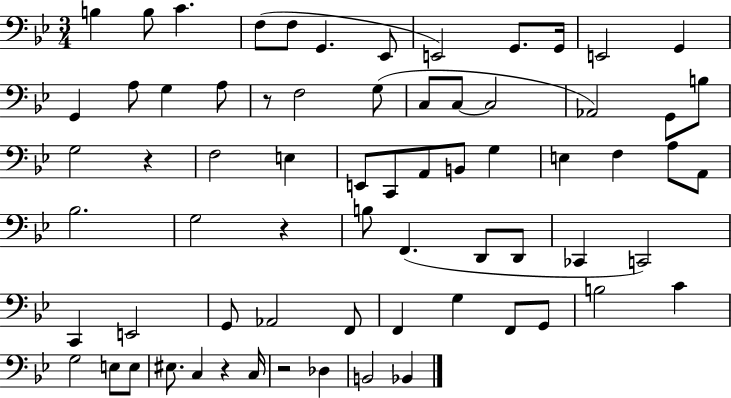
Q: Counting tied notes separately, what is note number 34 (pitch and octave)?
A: F3